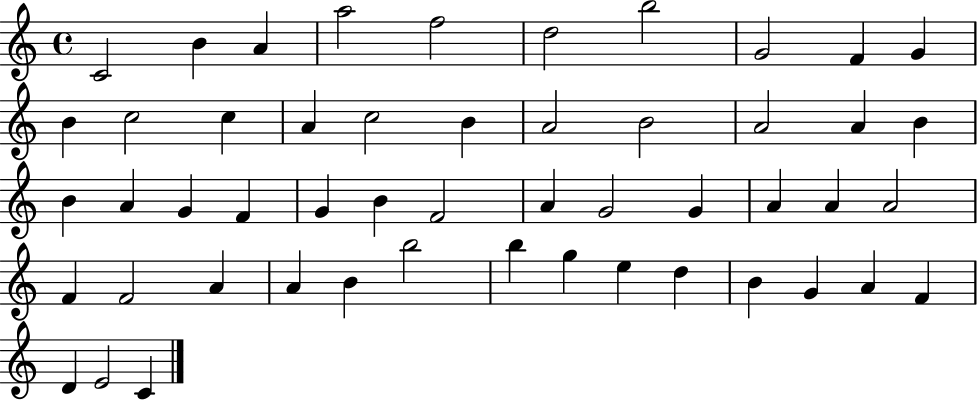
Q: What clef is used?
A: treble